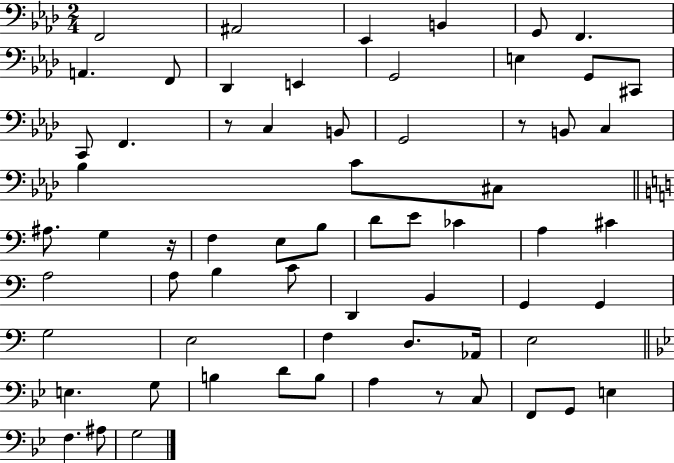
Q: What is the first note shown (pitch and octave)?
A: F2